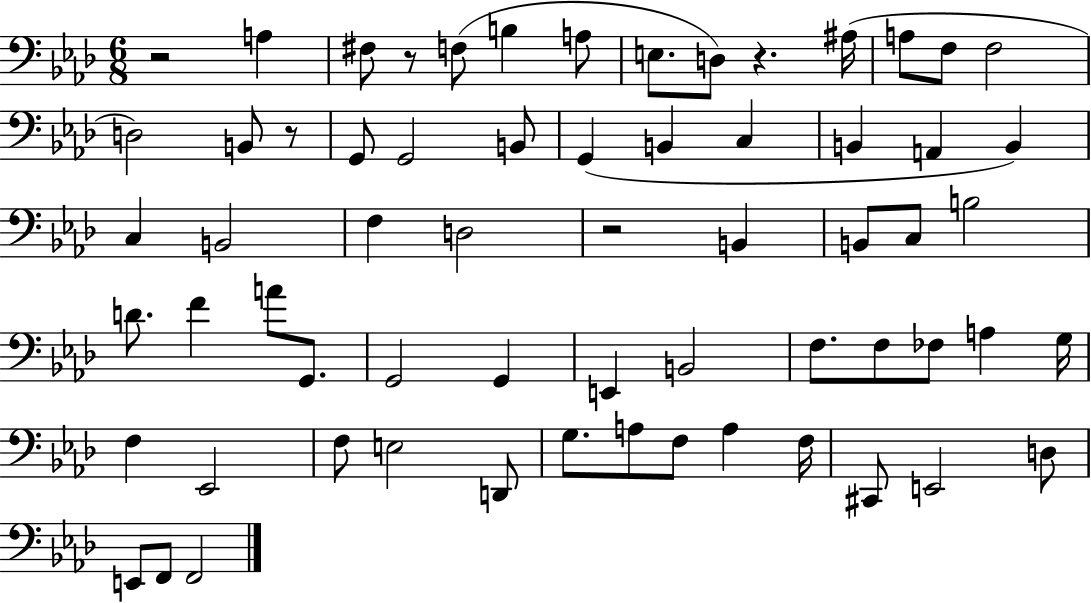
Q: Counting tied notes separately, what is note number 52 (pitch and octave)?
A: A3